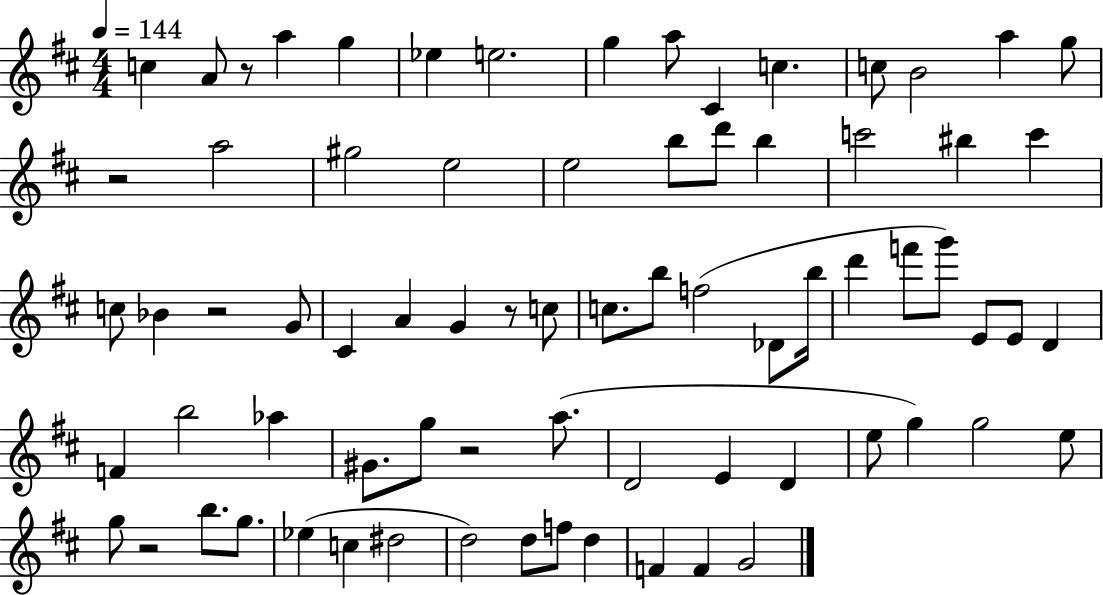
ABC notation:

X:1
T:
M:4/4
L:1/8
Q:1/4=144
K:D
=c2 A z a2 g2 | _e2 =e6 | g2 a C2 =c3 | =c B4 a2 g |
z4 a4 | ^g4 e4 | e4 b d' b2 | =c'4 ^b2 =c'2 |
=c _B2 z4 G | C2 A2 G2 z =c | =c3/2 b (=f4 _D b/2 | d'2 =f' g') E E D2 |
=F2 b4 _a2 | ^G3/2 =g z4 (a3/2 | D4 E2 D2 | e g2) g4 e |
g z4 b3/2 g3/2 | (_e2 =c2 ^d4 | d4) d =f d2 | =F2 =F2 G4 |]